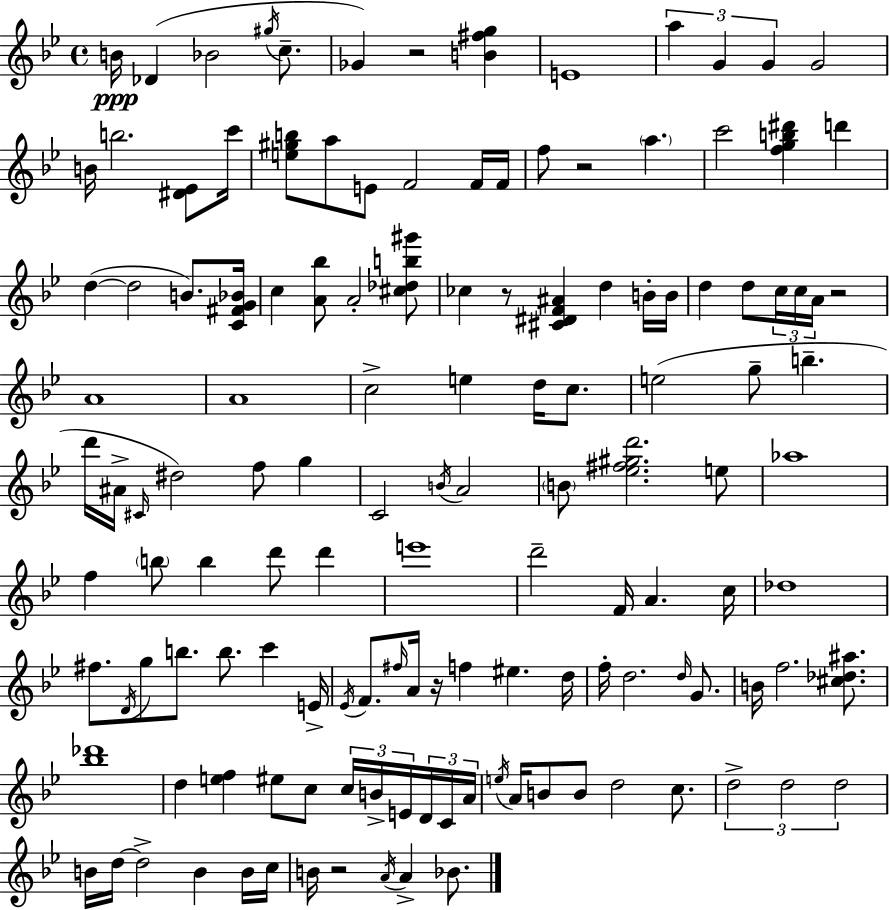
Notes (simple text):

B4/s Db4/q Bb4/h {G#5/s} C5/e. Gb4/q R/h [B4,F#5,G5]/q E4/w 3(A5/q G4/q G4/q) G4/h B4/s B5/h. [D#4,Eb4]/e C6/s [E5,G#5,B5]/e A5/e E4/e F4/h F4/s F4/s F5/e R/h A5/q. C6/h [F5,G5,B5,D#6]/q D6/q D5/q D5/h B4/e. [C4,F#4,G4,Bb4]/s C5/q [A4,Bb5]/e A4/h [C#5,Db5,B5,G#6]/e Cb5/q R/e [C#4,D#4,F4,A#4]/q D5/q B4/s B4/s D5/q D5/e 3(C5/s C5/s A4/s) R/h A4/w A4/w C5/h E5/q D5/s C5/e. E5/h G5/e B5/q. D6/s A#4/s {C#4/s} D#5/h F5/e G5/q C4/h {B4/s} A4/h B4/e [Eb5,F#5,G#5,D6]/h. E5/e Ab5/w F5/q B5/e B5/q D6/e D6/q E6/w D6/h F4/s A4/q. C5/s Db5/w F#5/e. {D4/s} G5/e B5/e. B5/e. C6/q E4/s {Eb4/s} F4/e. {F#5/s} A4/s R/s F5/q E#5/q. D5/s F5/s D5/h. {D5/s} G4/e. B4/s F5/h. [C#5,Db5,A#5]/e. [Bb5,Db6]/w D5/q [E5,F5]/q E#5/e C5/e 3(C5/s B4/s E4/s) 3(D4/s C4/s A4/s) {E5/s} A4/s B4/e B4/e D5/h C5/e. 3(D5/h D5/h D5/h) B4/s D5/s D5/h B4/q B4/s C5/s B4/s R/h {A4/s} A4/q Bb4/e.